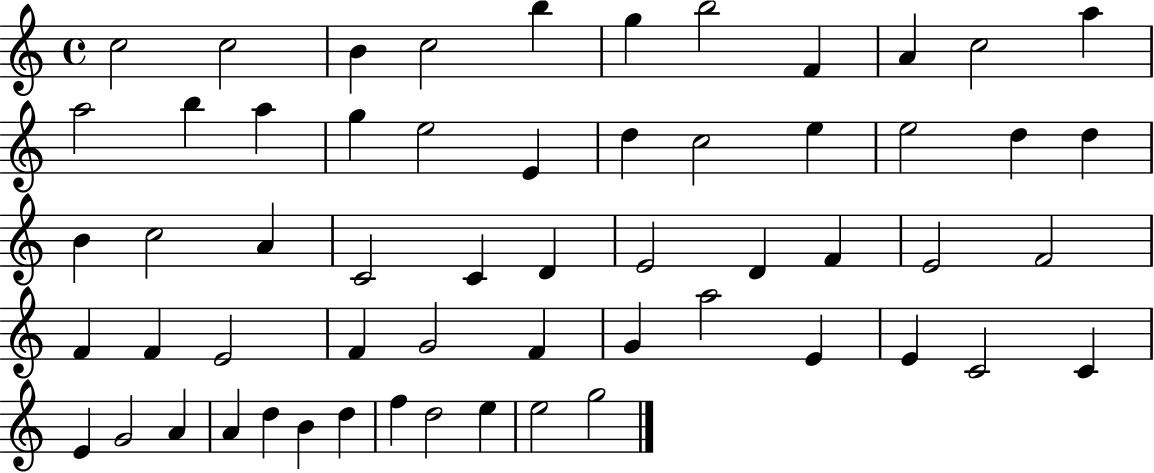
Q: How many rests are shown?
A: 0